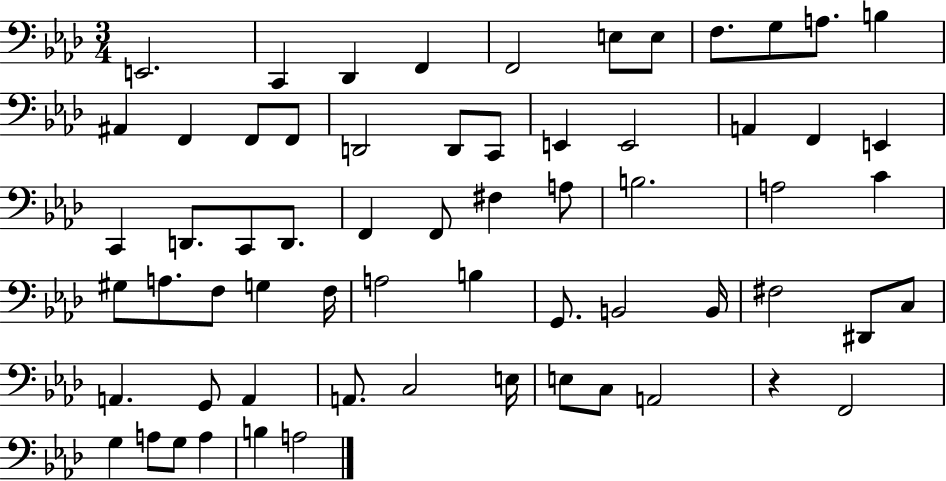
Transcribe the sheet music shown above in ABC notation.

X:1
T:
M:3/4
L:1/8
K:Ab clef=bass
=E,,6 | C,,2 D,,2 F,,2 | F,,4 =E, =E, | F,3/2 G, =A,3/2 =B,2 |
^A,,2 F,,2 F,, F,, | =D,,4 =D,, C,, | =E,,2 =E,,4 | =A,,2 F,,2 =E,,2 |
C,,2 =D,,3/2 C,, =D,,3/2 | F,,2 F,, ^F,2 =A, | =B,6 | =A,4 C2 |
^G, =A,3/2 F, =G,2 F,/2 | =A,4 =B,2 | G,,3/2 =B,,4 =B,,/2 | ^F,4 ^D,, C, |
=A,,3 G,, =A,,2 | =A,,3/2 C,4 =E,/2 | =E, C, =A,,4 | z2 F,,4 |
G,2 =A, G, =A,2 | =B,2 =A,4 |]